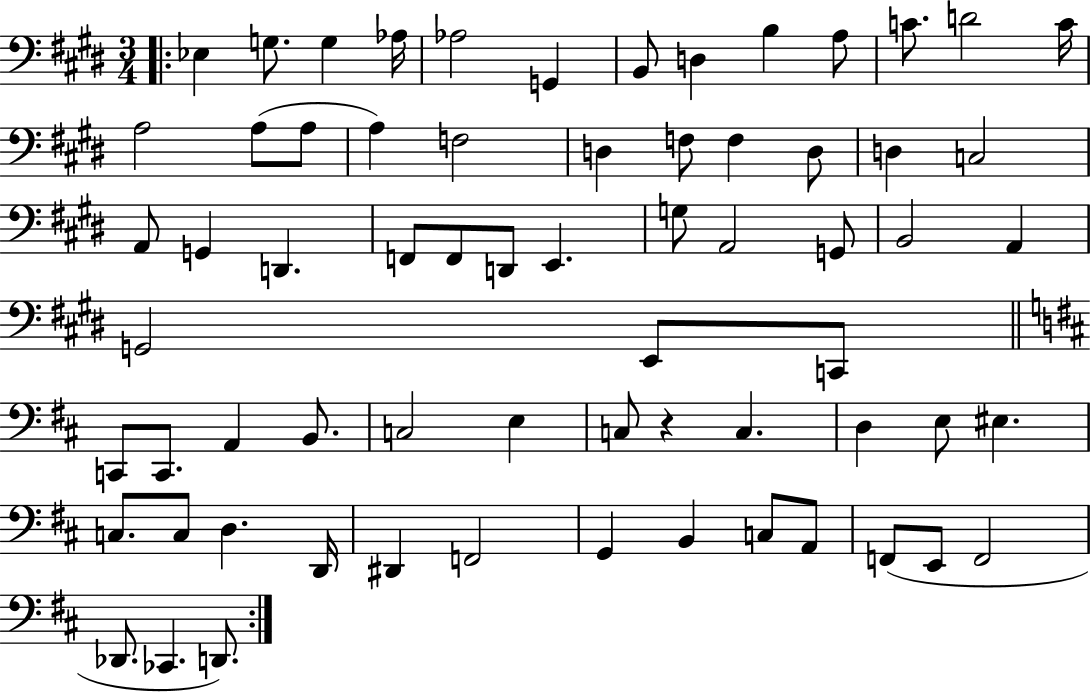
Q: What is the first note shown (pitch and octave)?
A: Eb3